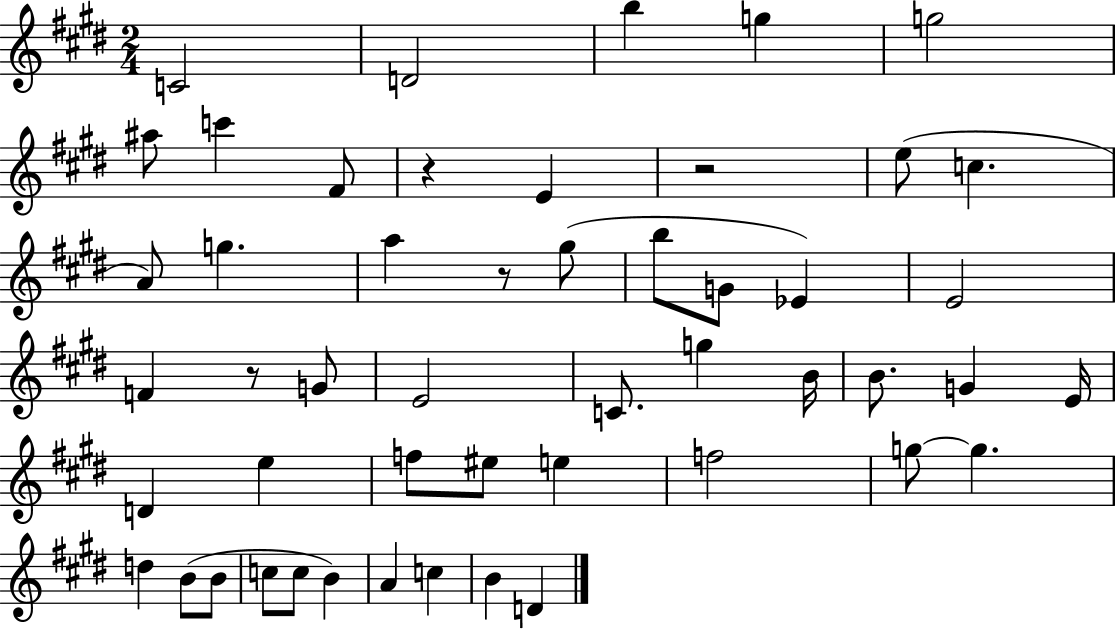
C4/h D4/h B5/q G5/q G5/h A#5/e C6/q F#4/e R/q E4/q R/h E5/e C5/q. A4/e G5/q. A5/q R/e G#5/e B5/e G4/e Eb4/q E4/h F4/q R/e G4/e E4/h C4/e. G5/q B4/s B4/e. G4/q E4/s D4/q E5/q F5/e E#5/e E5/q F5/h G5/e G5/q. D5/q B4/e B4/e C5/e C5/e B4/q A4/q C5/q B4/q D4/q